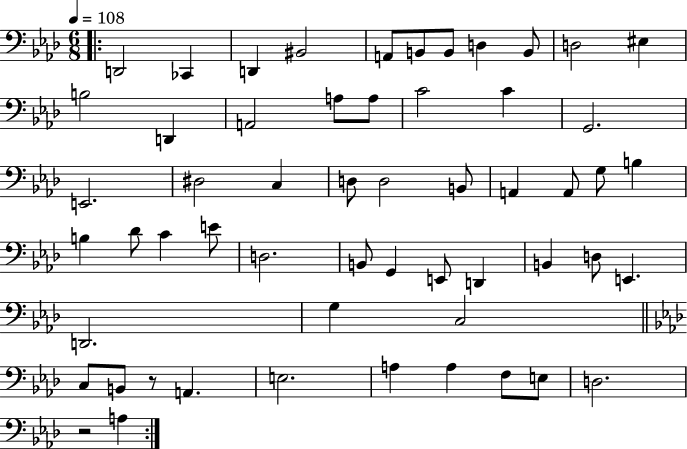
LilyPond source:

{
  \clef bass
  \numericTimeSignature
  \time 6/8
  \key aes \major
  \tempo 4 = 108
  \repeat volta 2 { \bar ".|:" d,2 ces,4 | d,4 bis,2 | a,8 b,8 b,8 d4 b,8 | d2 eis4 | \break b2 d,4 | a,2 a8 a8 | c'2 c'4 | g,2. | \break e,2. | dis2 c4 | d8 d2 b,8 | a,4 a,8 g8 b4 | \break b4 des'8 c'4 e'8 | d2. | b,8 g,4 e,8 d,4 | b,4 d8 e,4. | \break d,2. | g4 c2 | \bar "||" \break \key f \minor c8 b,8 r8 a,4. | e2. | a4 a4 f8 e8 | d2. | \break r2 a4 | }
}